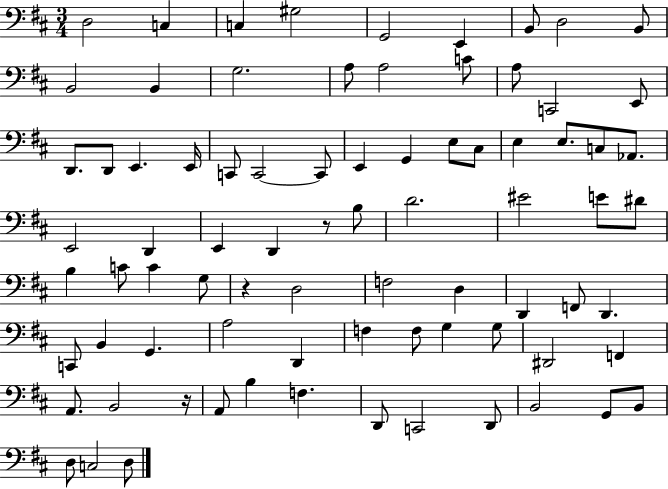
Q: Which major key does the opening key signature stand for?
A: D major